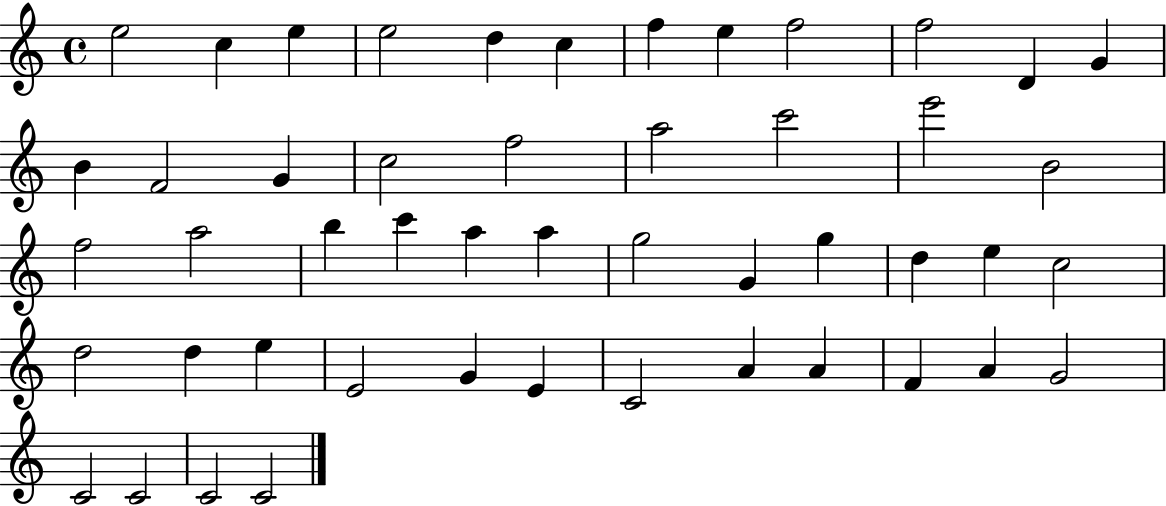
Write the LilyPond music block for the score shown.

{
  \clef treble
  \time 4/4
  \defaultTimeSignature
  \key c \major
  e''2 c''4 e''4 | e''2 d''4 c''4 | f''4 e''4 f''2 | f''2 d'4 g'4 | \break b'4 f'2 g'4 | c''2 f''2 | a''2 c'''2 | e'''2 b'2 | \break f''2 a''2 | b''4 c'''4 a''4 a''4 | g''2 g'4 g''4 | d''4 e''4 c''2 | \break d''2 d''4 e''4 | e'2 g'4 e'4 | c'2 a'4 a'4 | f'4 a'4 g'2 | \break c'2 c'2 | c'2 c'2 | \bar "|."
}